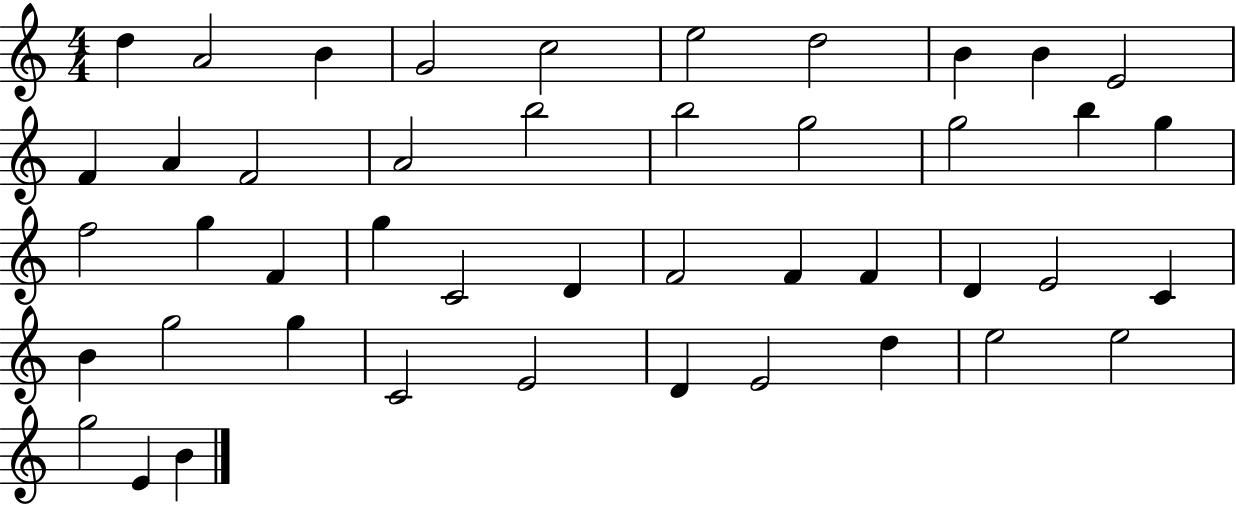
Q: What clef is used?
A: treble